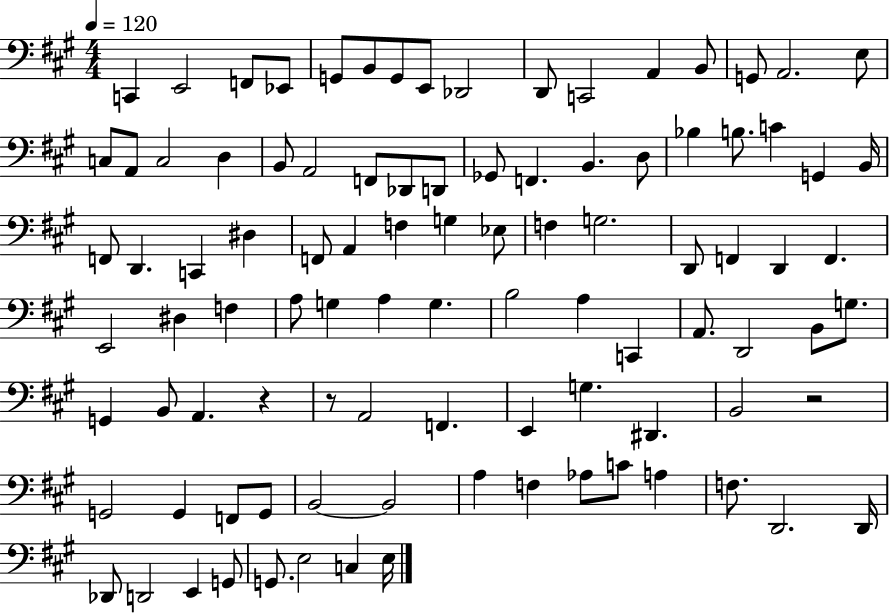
{
  \clef bass
  \numericTimeSignature
  \time 4/4
  \key a \major
  \tempo 4 = 120
  c,4 e,2 f,8 ees,8 | g,8 b,8 g,8 e,8 des,2 | d,8 c,2 a,4 b,8 | g,8 a,2. e8 | \break c8 a,8 c2 d4 | b,8 a,2 f,8 des,8 d,8 | ges,8 f,4. b,4. d8 | bes4 b8. c'4 g,4 b,16 | \break f,8 d,4. c,4 dis4 | f,8 a,4 f4 g4 ees8 | f4 g2. | d,8 f,4 d,4 f,4. | \break e,2 dis4 f4 | a8 g4 a4 g4. | b2 a4 c,4 | a,8. d,2 b,8 g8. | \break g,4 b,8 a,4. r4 | r8 a,2 f,4. | e,4 g4. dis,4. | b,2 r2 | \break g,2 g,4 f,8 g,8 | b,2~ b,2 | a4 f4 aes8 c'8 a4 | f8. d,2. d,16 | \break des,8 d,2 e,4 g,8 | g,8. e2 c4 e16 | \bar "|."
}